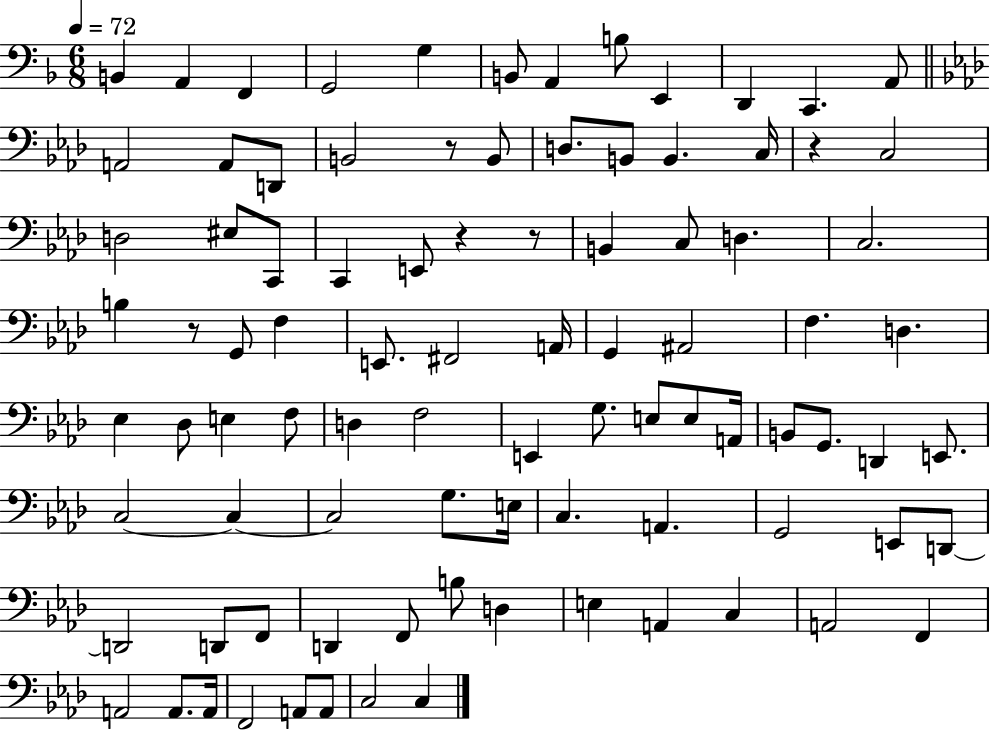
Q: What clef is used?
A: bass